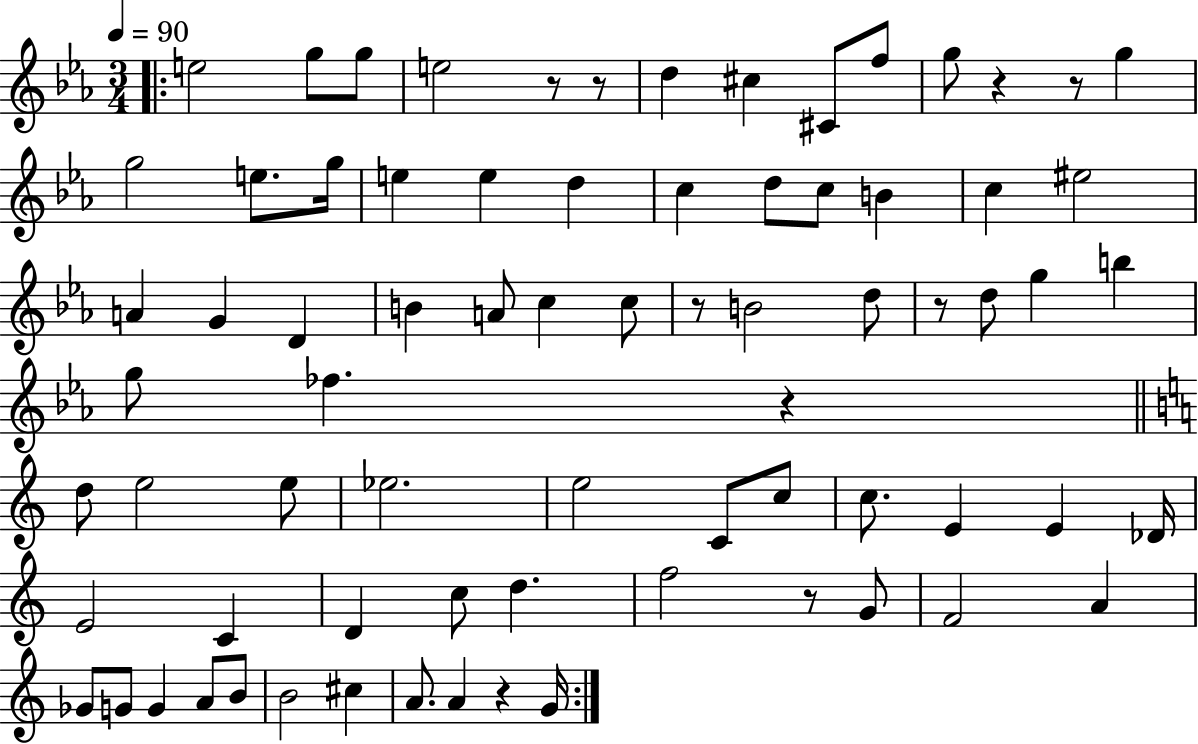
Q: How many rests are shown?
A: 9